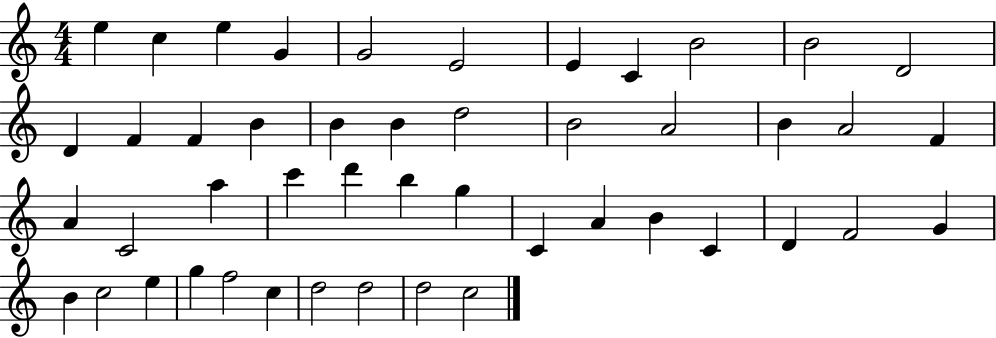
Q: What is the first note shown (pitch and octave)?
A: E5